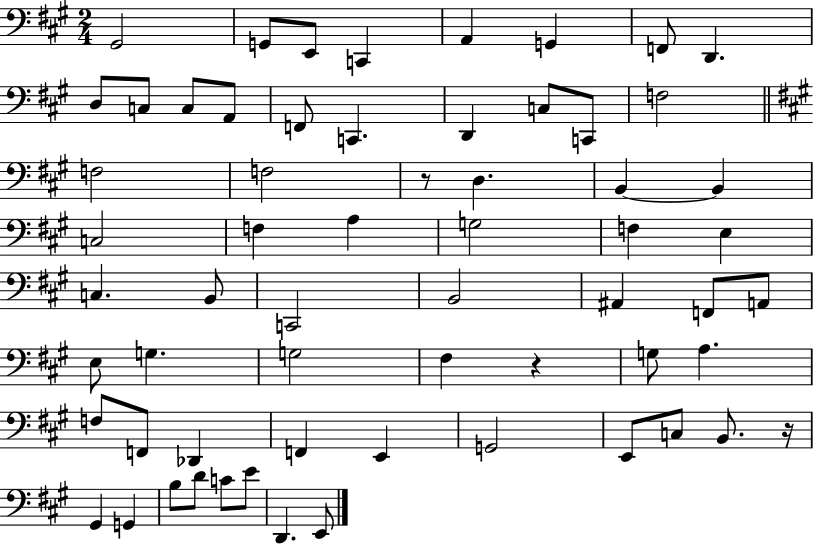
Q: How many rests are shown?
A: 3